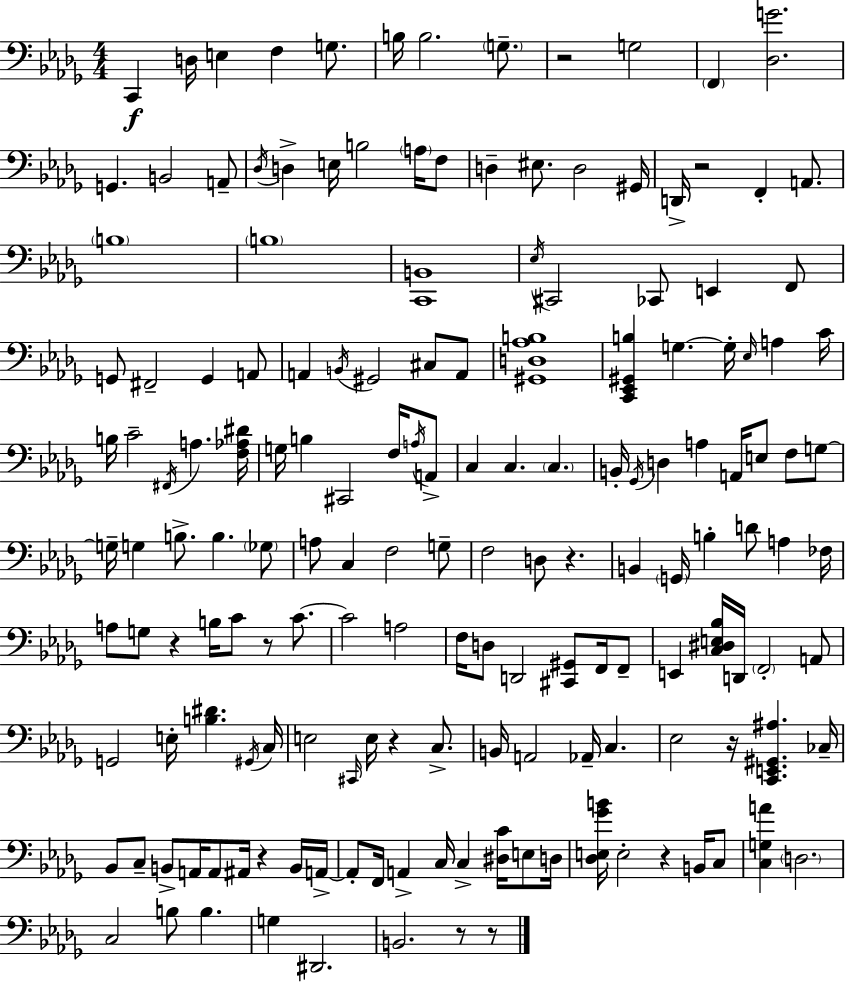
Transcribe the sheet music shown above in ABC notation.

X:1
T:
M:4/4
L:1/8
K:Bbm clef=bass
!f!C,,2 =D,/2 =E,2 F,2 =G,3/2 | =B,/2 =B,6 !tenuto!=G,3/2 | z4 =G,4 | F,,2 [D,=G]6 |
=G,,3 =B,,4 !tenuto!=A,, | {/D,/2} !accent!=D,2 =E,/2 =B,4 =A,/2 F, | !tenuto!=D,2 ^E,3/2 =D,4 ^G,,/2 | !accent!=D,,/2 z4 .F,,2 =A,,3/2 |
=B,8 | =B,8 | [C,,=B,,]8 | {/E,/2} ^C,,4 _C,, =E,,2 F,, |
=G,, !tenuto!^F,,4 =G,,2 =A,, | =A,,2 {/=B,,/2} ^G,,4 ^C, =A,, | [^G,,=D,A,=B,]8 | [C,,E,,^G,,=B,]2 =G,3- .=G,/2 {E,/2} =A,2 C/2 |
=B,/2 !tenuto!C4 {/^F,,/2} =A,3 [=F,_A,^D]/2 | =G,/2 =B,2 ^C,,4 F,/2 {/=A,/2} !accent!=A,, | C,2 C,3 C,3 | .=B,,/2 {/G,,/2} =D,2 =A,2 =A,,/2 =E, F, =G,- |
!tenuto!=G,/2 =G,2 !accent!=B,3/2 =B,3 _G, | =A, C,2 F,4 !tenuto!=G, | F,4 =D, z3 | =B,,2 =G,,/2 .=B,2 =D =A,2 _F,/2 |
=A, =G, z2 =B,/2 C z C3/2- | C4 =A,4 | F,/2 =D, =D,,4 [^C,,^G,,] F,,/2 !tenuto!F,, | =E,,2 [C,^D,=E,B,]/2 =D,,/2 .F,,4 =A,, |
=G,,4 .=E,/2 [=B,^D]3 {/^G,,/2} C,/2 | =E,4 {^C,,/2} =E,/2 z2 !accent!=C,3/2 | =B,,/2 =A,,4 !tenuto!_A,,/2 C,3 | E,4 z/2 [C,,=E,,^G,,^A,]3 !tenuto!_C,/2 |
B,, !tenuto!C, !accent!=B,, =A,,/2 =A,, ^A,,/2 z2 =B,,/2 !accent!=A,,/2- | .=A,, F,,/2 !accent!=A,,2 C,/2 !accent!C,2 [^D,C]/2 =E, =D,/2 | [D,=E,G=B]/2 .=E,4 z2 =B,,/2 C, | [C,=G,=A]2 =D,6 |
C,4 =B, =B,3 | =G,2 ^D,,6 | =B,,6 z z |]